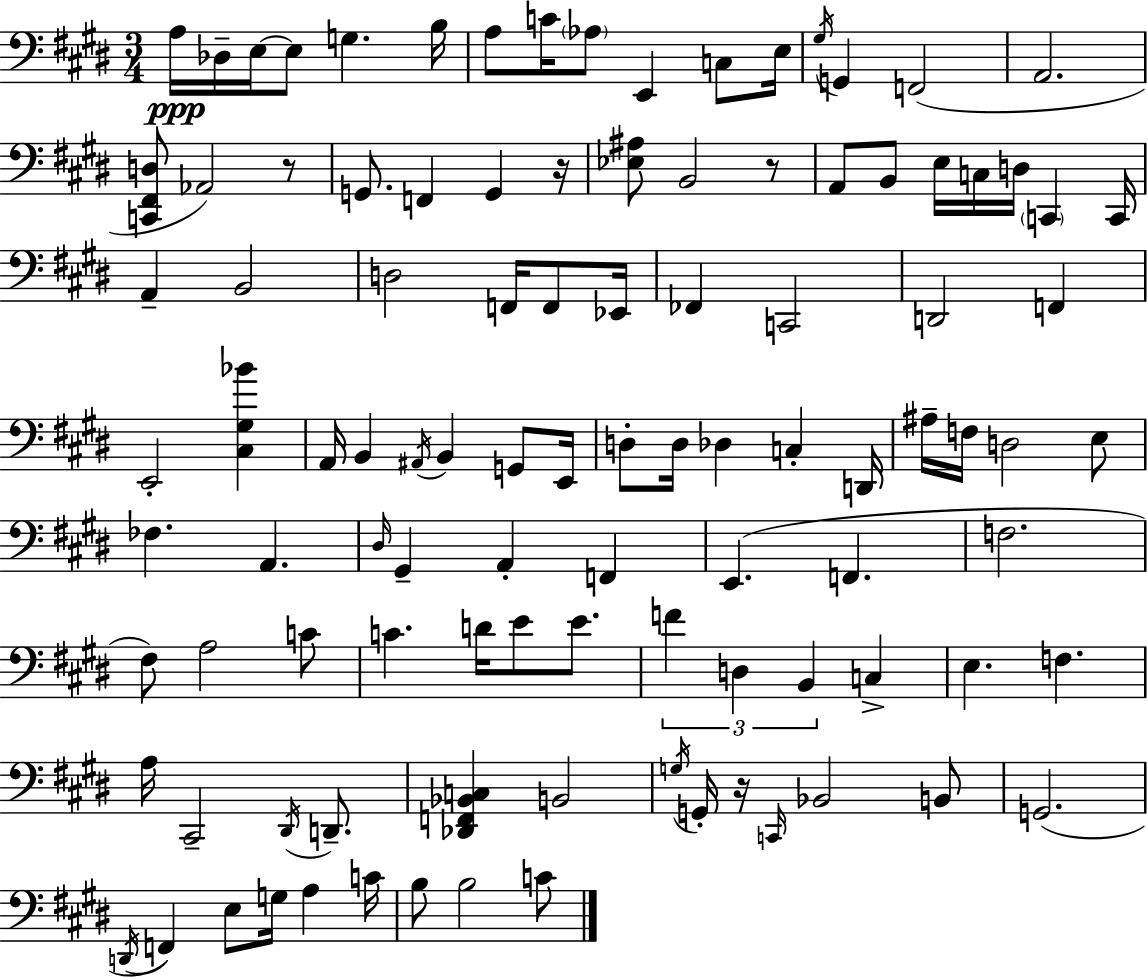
X:1
T:
M:3/4
L:1/8
K:E clef=bass
!ppp!A,/2 !tenuto!_D,/2 E,/2- E, =G,3 B,/2 | A, =C/2 _A, E,,2 =C, E,/2 | {/G,/2} =G,,2 (=F,,4 | A,,6 |
[=C,,F,,=D,] _A,,4) z | =G,,3/2 =F,,2 =G,,2 z/2 | [_E,^A,] B,,4 z | A,, B,, E,/2 =C,/2 =D,/2 =C,,2 =C,,/2 |
!tenuto!A,,2 B,,4 | =D,4 =F,,/2 =F,, _E,,/2 | _F,,2 =C,,4 | =D,,4 =F,,2 |
.E,,4 [C,G,_B]2 | A,,/2 B,,2 {/^A,,/2} B,,2 =G,, E,,/2 | .=D, =D,/2 _D,2 .=C,2 =D,,/2 | !tenuto!^A,/2 =F,/2 =D,4 E, |
_F,3 A,,3 | {D,/2} !tenuto!G,,2 .A,,2 =F,,2 | (E,,3 =F,,3 | =F,6 |
F,) A,4 =C | =C3 =D/2 E E3/2 | (3=F2 =D,2 B,,2 !accent!=C,2 | E,3 =F,3 |
A,/2 !tenuto!C,,4 {/D,,/2} !tenuto!=D,,3/2 | [_D,,=F,,_B,,=C,]2 =B,,4 | {/=G,/2} .=G,,/2 z/2 {=C,,/2} _B,,4 =B,, | (=G,,6 |
{/=D,,/2} =F,,2) E, =G,/2 A,2 =C/2 | B, B,4 =C |]